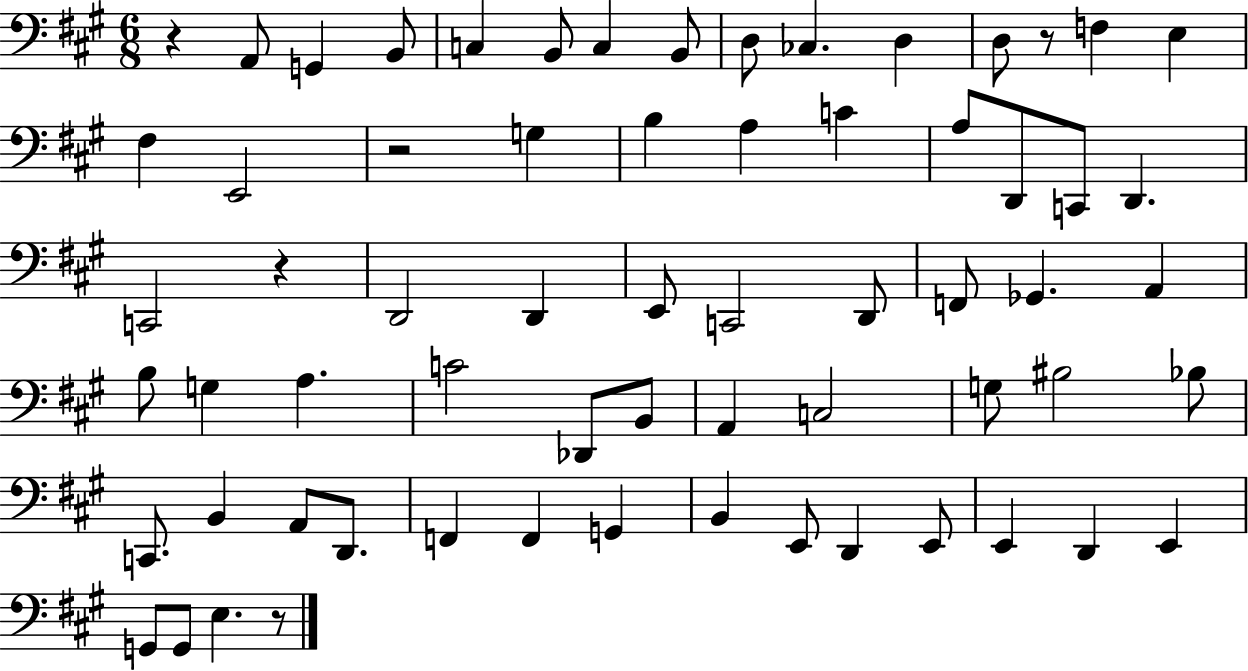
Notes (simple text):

R/q A2/e G2/q B2/e C3/q B2/e C3/q B2/e D3/e Cb3/q. D3/q D3/e R/e F3/q E3/q F#3/q E2/h R/h G3/q B3/q A3/q C4/q A3/e D2/e C2/e D2/q. C2/h R/q D2/h D2/q E2/e C2/h D2/e F2/e Gb2/q. A2/q B3/e G3/q A3/q. C4/h Db2/e B2/e A2/q C3/h G3/e B#3/h Bb3/e C2/e. B2/q A2/e D2/e. F2/q F2/q G2/q B2/q E2/e D2/q E2/e E2/q D2/q E2/q G2/e G2/e E3/q. R/e